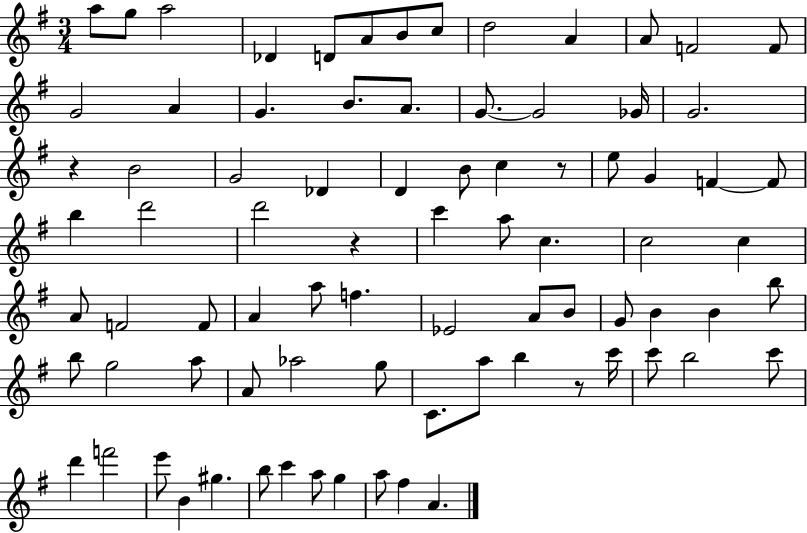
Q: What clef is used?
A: treble